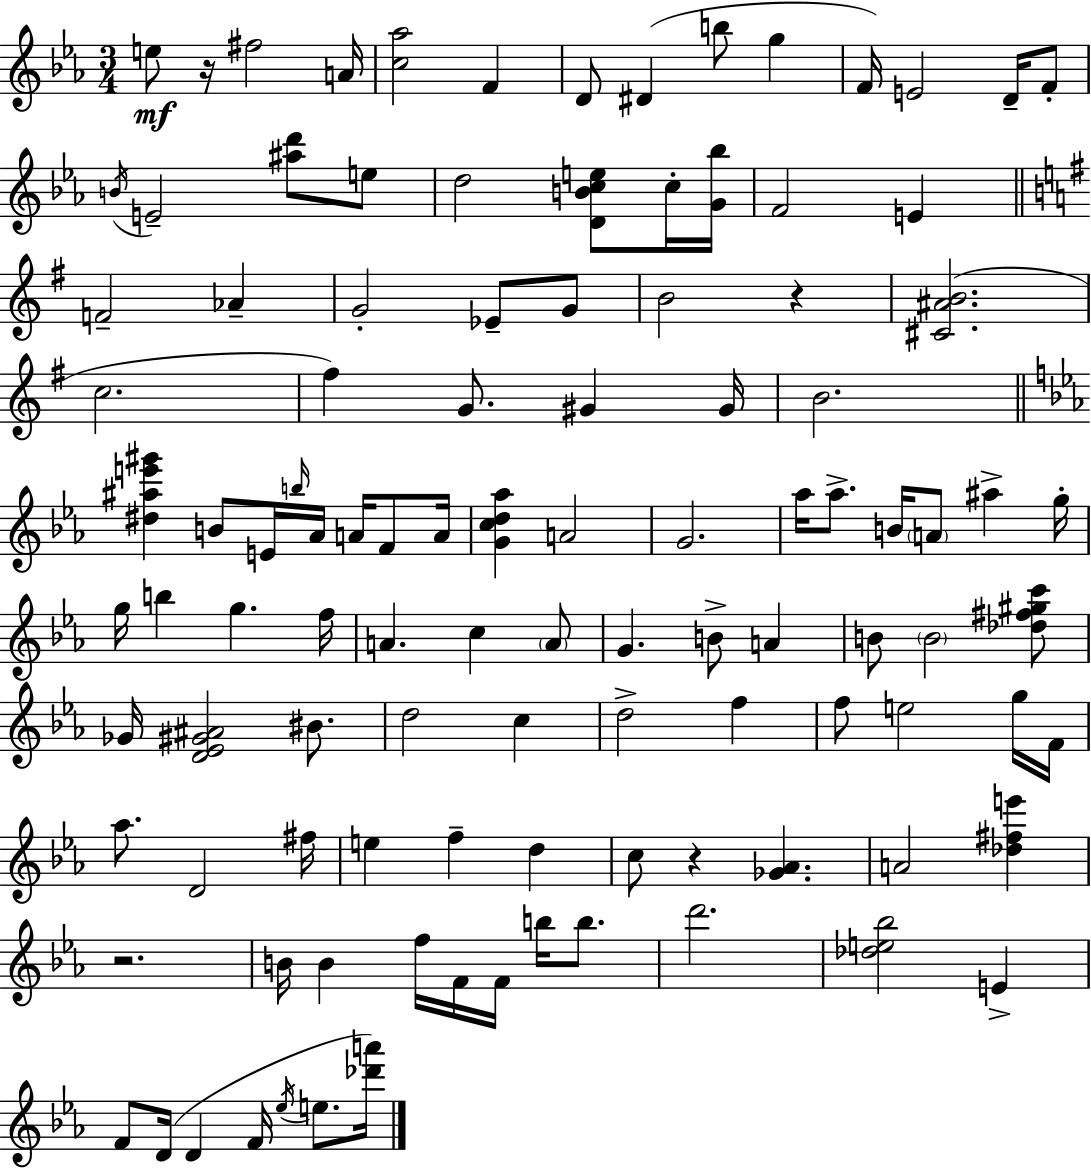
E5/e R/s F#5/h A4/s [C5,Ab5]/h F4/q D4/e D#4/q B5/e G5/q F4/s E4/h D4/s F4/e {B4/s} E4/h [A#5,D6]/e E5/e D5/h [D4,B4,C5,E5]/e C5/s [G4,Bb5]/s F4/h E4/q F4/h Ab4/q G4/h Eb4/e G4/e B4/h R/q [C#4,A#4,B4]/h. C5/h. F#5/q G4/e. G#4/q G#4/s B4/h. [D#5,A#5,E6,G#6]/q B4/e E4/s {B5/s} Ab4/s A4/s F4/e A4/s [G4,C5,D5,Ab5]/q A4/h G4/h. Ab5/s Ab5/e. B4/s A4/e A#5/q G5/s G5/s B5/q G5/q. F5/s A4/q. C5/q A4/e G4/q. B4/e A4/q B4/e B4/h [Db5,F#5,G#5,C6]/e Gb4/s [D4,Eb4,G#4,A#4]/h B#4/e. D5/h C5/q D5/h F5/q F5/e E5/h G5/s F4/s Ab5/e. D4/h F#5/s E5/q F5/q D5/q C5/e R/q [Gb4,Ab4]/q. A4/h [Db5,F#5,E6]/q R/h. B4/s B4/q F5/s F4/s F4/s B5/s B5/e. D6/h. [Db5,E5,Bb5]/h E4/q F4/e D4/s D4/q F4/s {Eb5/s} E5/e. [Db6,A6]/s